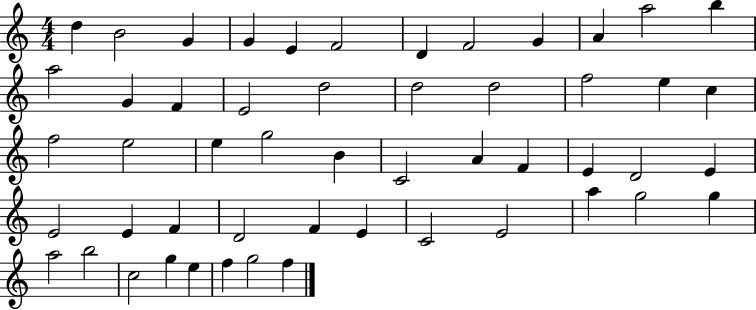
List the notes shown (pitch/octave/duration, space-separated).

D5/q B4/h G4/q G4/q E4/q F4/h D4/q F4/h G4/q A4/q A5/h B5/q A5/h G4/q F4/q E4/h D5/h D5/h D5/h F5/h E5/q C5/q F5/h E5/h E5/q G5/h B4/q C4/h A4/q F4/q E4/q D4/h E4/q E4/h E4/q F4/q D4/h F4/q E4/q C4/h E4/h A5/q G5/h G5/q A5/h B5/h C5/h G5/q E5/q F5/q G5/h F5/q